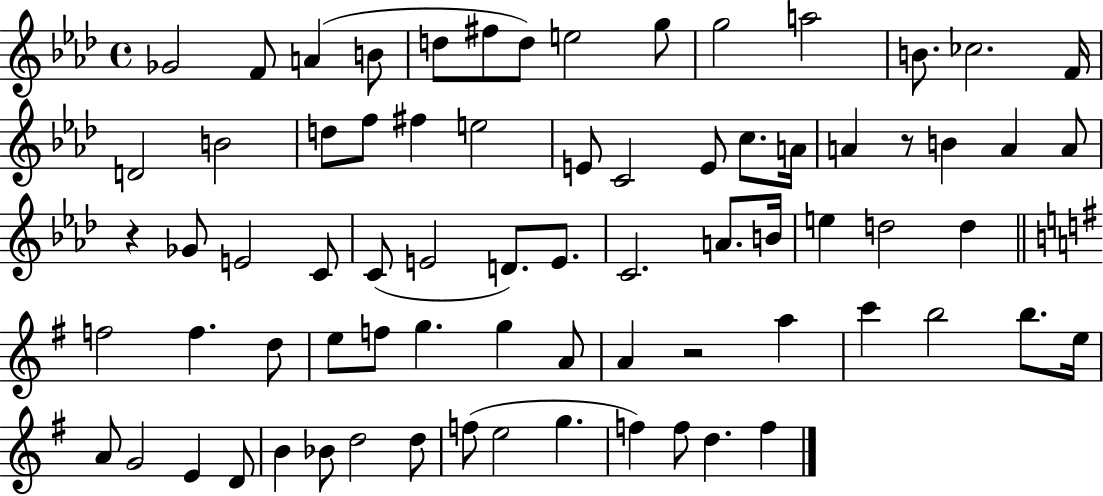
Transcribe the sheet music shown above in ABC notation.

X:1
T:
M:C
L:1/8
K:Ab
_G4 F (=A2 =B | =d ^f =d) =e4 g | g4 =a4 | =B3/2 _c6 F/2 |
=D4 =B4 | =d f ^f2 =e4 | =E C4 =E c3/2 =A/2 | =A2 z =B2 =A2 =A |
z2 _G =E4 C | (C =E4 =D3/2) =E3/2 | C6 =A3/2 =B/2 | =e2 =d4 =d2 ||
K:Em
=f4 =f3 d | e =f g3 g2 A | A2 z4 a2 | c'2 b4 b3/2 e/2 |
A G4 E2 D | B2 _B d4 d | (=f e4 g3 | =f2) =f d3 =f2 |]